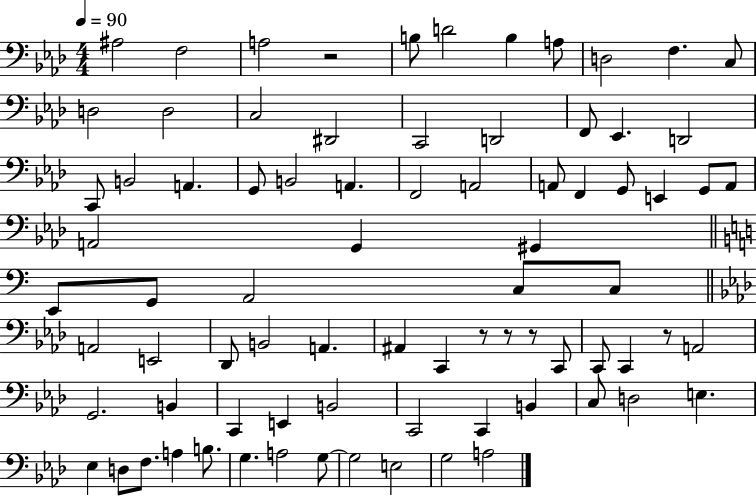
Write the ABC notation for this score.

X:1
T:
M:4/4
L:1/8
Q:1/4=90
K:Ab clef=bass
^A,4 F,4 | =A,4 z4 | =B, =D4 =B,2 =A, | =D,4 F,3 C, |
=D,4 =D,4 | C,4 ^D,,4 | C,,4 =D,,4 | F,, E,,3 =D,,4 |
C,, =B,,4 =A,,3 | G,, =B,,4 =A,,3 | F,,4 =A,,4 | =A,, F,,2 G,, =E,,2 G,, =A,, |
=A,,4 G,,2 ^G,,2 ||
K:Am clef=bass
E,, G,, A,,4 C, C, ||
K:Ab clef=bass
=A,,4 =E,,4 | D,, =B,,4 =A,,3 | ^A,,2 C,,2 z z z C,, | C,, C,,2 z =A,,4 |
G,,6 =B,,2 | C,,2 =E,,2 =B,,4 | C,,4 C,,2 =B,,2 | C, =D,4 =E,3 |
E,2 =D, F,3/2 =A,2 =B,3/2 | G,3 =A,4 G,- | G,4 =E,4 | G,4 =A,4 |]